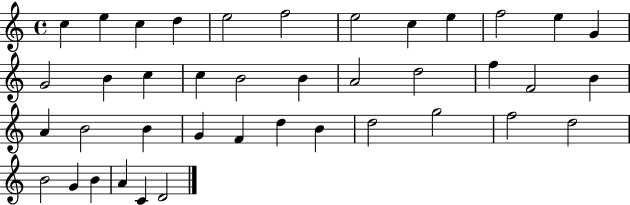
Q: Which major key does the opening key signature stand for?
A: C major